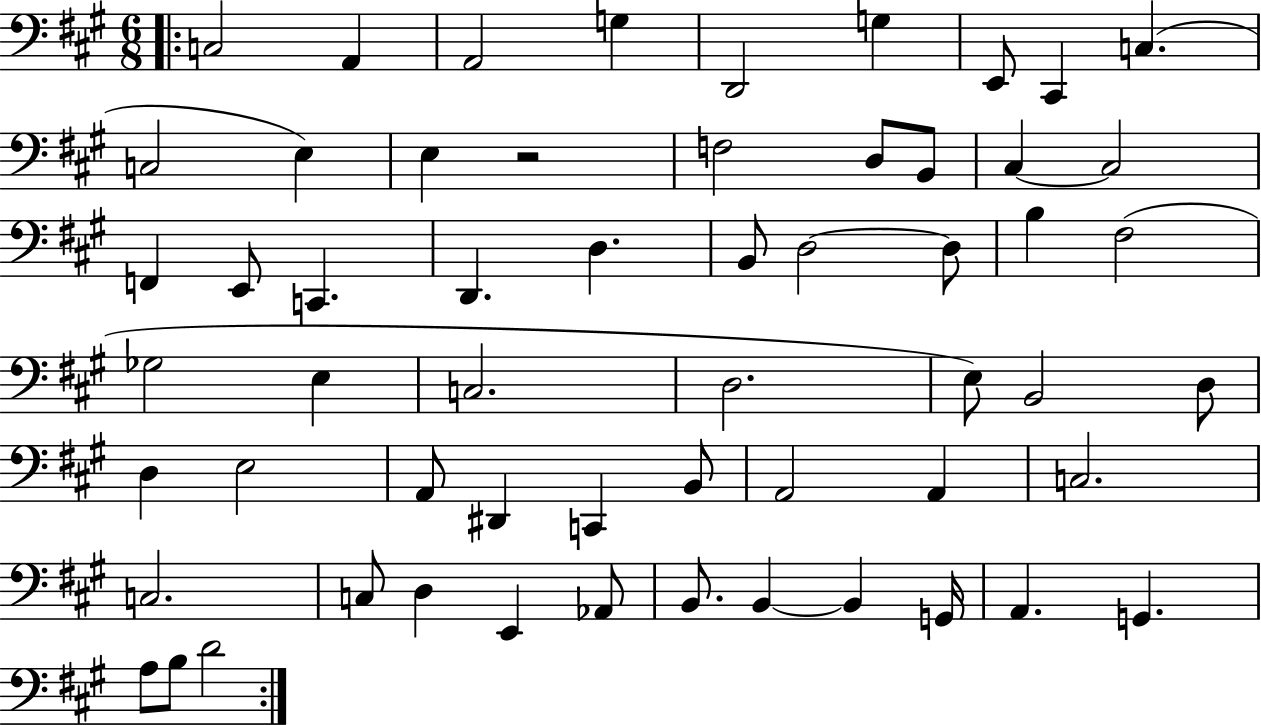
{
  \clef bass
  \numericTimeSignature
  \time 6/8
  \key a \major
  \repeat volta 2 { \bar ".|:" c2 a,4 | a,2 g4 | d,2 g4 | e,8 cis,4 c4.( | \break c2 e4) | e4 r2 | f2 d8 b,8 | cis4~ cis2 | \break f,4 e,8 c,4. | d,4. d4. | b,8 d2~ d8 | b4 fis2( | \break ges2 e4 | c2. | d2. | e8) b,2 d8 | \break d4 e2 | a,8 dis,4 c,4 b,8 | a,2 a,4 | c2. | \break c2. | c8 d4 e,4 aes,8 | b,8. b,4~ b,4 g,16 | a,4. g,4. | \break a8 b8 d'2 | }
}